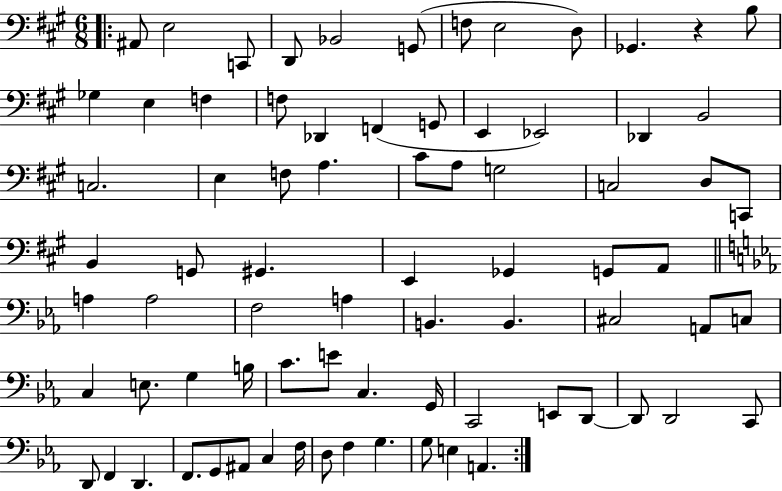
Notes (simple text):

A#2/e E3/h C2/e D2/e Bb2/h G2/e F3/e E3/h D3/e Gb2/q. R/q B3/e Gb3/q E3/q F3/q F3/e Db2/q F2/q G2/e E2/q Eb2/h Db2/q B2/h C3/h. E3/q F3/e A3/q. C#4/e A3/e G3/h C3/h D3/e C2/e B2/q G2/e G#2/q. E2/q Gb2/q G2/e A2/e A3/q A3/h F3/h A3/q B2/q. B2/q. C#3/h A2/e C3/e C3/q E3/e. G3/q B3/s C4/e. E4/e C3/q. G2/s C2/h E2/e D2/e D2/e D2/h C2/e D2/e F2/q D2/q. F2/e. G2/e A#2/e C3/q F3/s D3/e F3/q G3/q. G3/e E3/q A2/q.